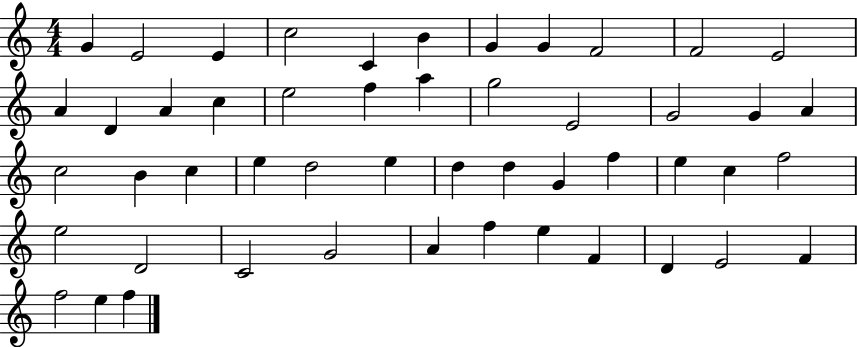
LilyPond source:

{
  \clef treble
  \numericTimeSignature
  \time 4/4
  \key c \major
  g'4 e'2 e'4 | c''2 c'4 b'4 | g'4 g'4 f'2 | f'2 e'2 | \break a'4 d'4 a'4 c''4 | e''2 f''4 a''4 | g''2 e'2 | g'2 g'4 a'4 | \break c''2 b'4 c''4 | e''4 d''2 e''4 | d''4 d''4 g'4 f''4 | e''4 c''4 f''2 | \break e''2 d'2 | c'2 g'2 | a'4 f''4 e''4 f'4 | d'4 e'2 f'4 | \break f''2 e''4 f''4 | \bar "|."
}